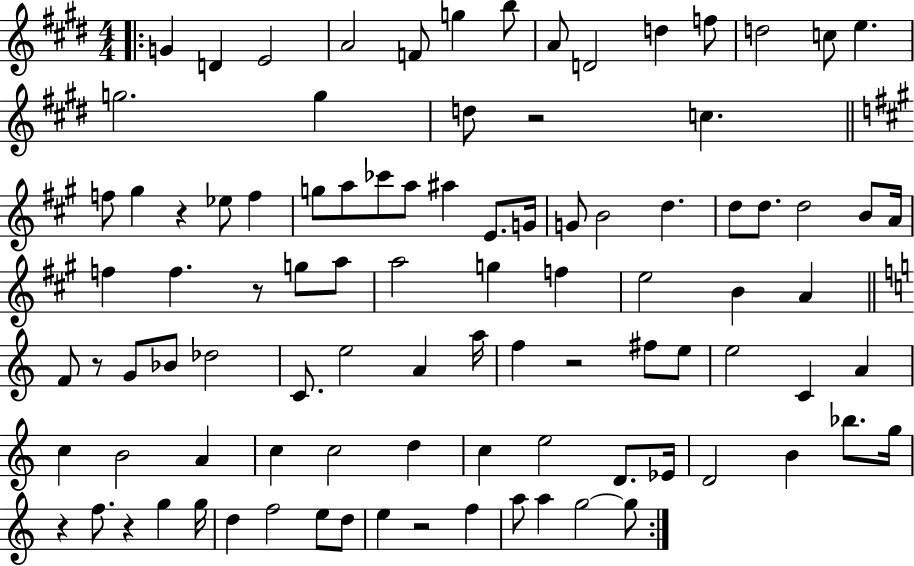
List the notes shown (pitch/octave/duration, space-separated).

G4/q D4/q E4/h A4/h F4/e G5/q B5/e A4/e D4/h D5/q F5/e D5/h C5/e E5/q. G5/h. G5/q D5/e R/h C5/q. F5/e G#5/q R/q Eb5/e F5/q G5/e A5/e Cb6/e A5/e A#5/q E4/e. G4/s G4/e B4/h D5/q. D5/e D5/e. D5/h B4/e A4/s F5/q F5/q. R/e G5/e A5/e A5/h G5/q F5/q E5/h B4/q A4/q F4/e R/e G4/e Bb4/e Db5/h C4/e. E5/h A4/q A5/s F5/q R/h F#5/e E5/e E5/h C4/q A4/q C5/q B4/h A4/q C5/q C5/h D5/q C5/q E5/h D4/e. Eb4/s D4/h B4/q Bb5/e. G5/s R/q F5/e. R/q G5/q G5/s D5/q F5/h E5/e D5/e E5/q R/h F5/q A5/e A5/q G5/h G5/e